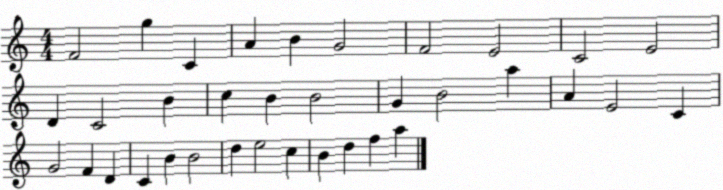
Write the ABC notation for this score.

X:1
T:
M:4/4
L:1/8
K:C
F4 g2 C2 | A2 B2 G4 | F4 E4 | C4 E4 |
D2 C4 B2 | c2 B2 B4 | G2 B4 a2 | A2 E4 C2 |
G4 F2 D2 | C2 B2 B4 | d2 e4 c2 | B2 d2 f2 a2 |]